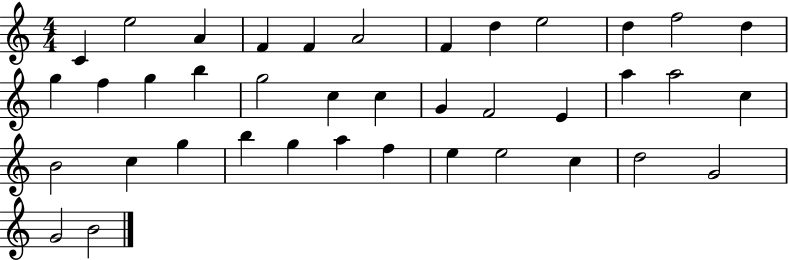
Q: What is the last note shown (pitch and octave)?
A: B4